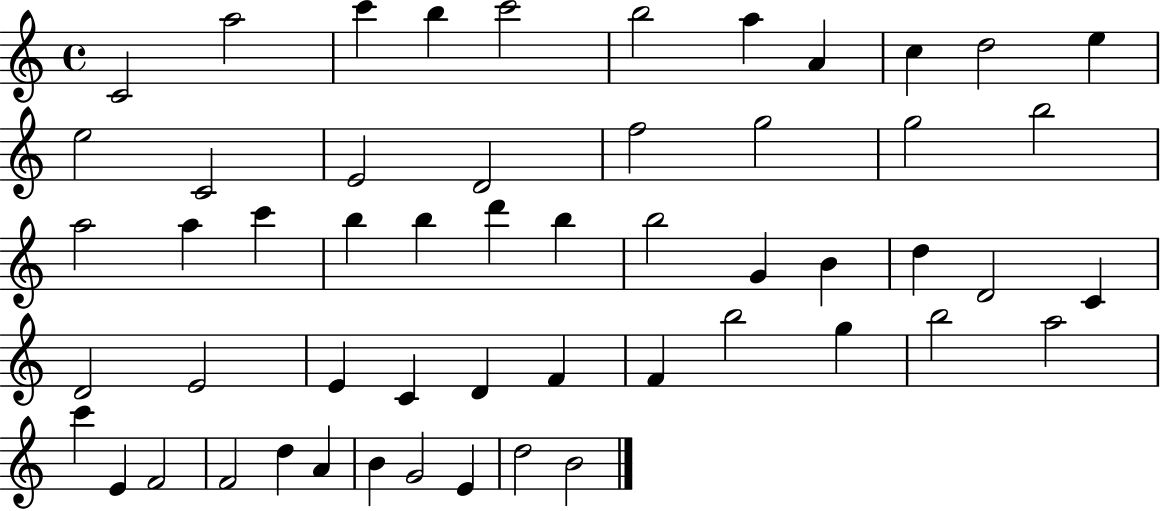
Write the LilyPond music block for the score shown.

{
  \clef treble
  \time 4/4
  \defaultTimeSignature
  \key c \major
  c'2 a''2 | c'''4 b''4 c'''2 | b''2 a''4 a'4 | c''4 d''2 e''4 | \break e''2 c'2 | e'2 d'2 | f''2 g''2 | g''2 b''2 | \break a''2 a''4 c'''4 | b''4 b''4 d'''4 b''4 | b''2 g'4 b'4 | d''4 d'2 c'4 | \break d'2 e'2 | e'4 c'4 d'4 f'4 | f'4 b''2 g''4 | b''2 a''2 | \break c'''4 e'4 f'2 | f'2 d''4 a'4 | b'4 g'2 e'4 | d''2 b'2 | \break \bar "|."
}